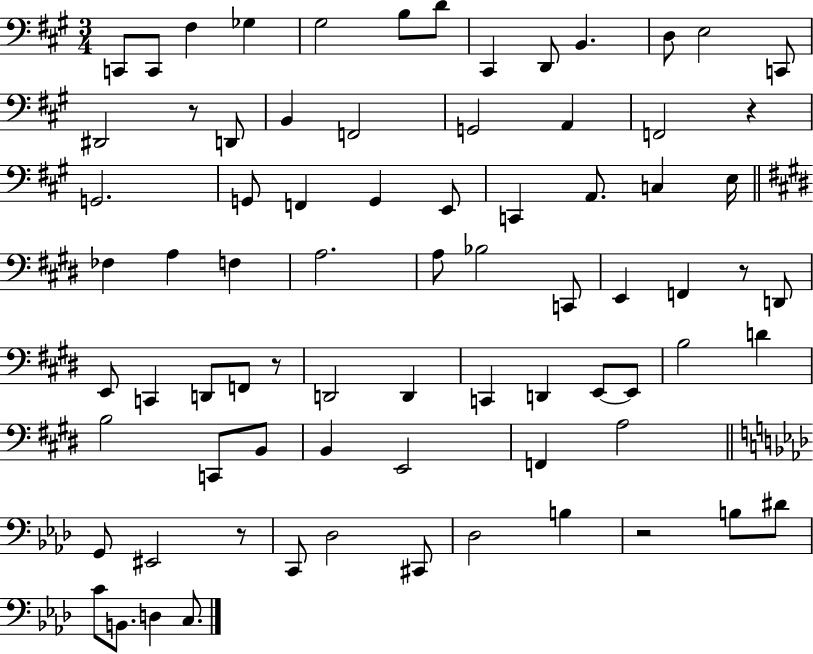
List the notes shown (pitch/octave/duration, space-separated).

C2/e C2/e F#3/q Gb3/q G#3/h B3/e D4/e C#2/q D2/e B2/q. D3/e E3/h C2/e D#2/h R/e D2/e B2/q F2/h G2/h A2/q F2/h R/q G2/h. G2/e F2/q G2/q E2/e C2/q A2/e. C3/q E3/s Fb3/q A3/q F3/q A3/h. A3/e Bb3/h C2/e E2/q F2/q R/e D2/e E2/e C2/q D2/e F2/e R/e D2/h D2/q C2/q D2/q E2/e E2/e B3/h D4/q B3/h C2/e B2/e B2/q E2/h F2/q A3/h G2/e E#2/h R/e C2/e Db3/h C#2/e Db3/h B3/q R/h B3/e D#4/e C4/e B2/e. D3/q C3/e.